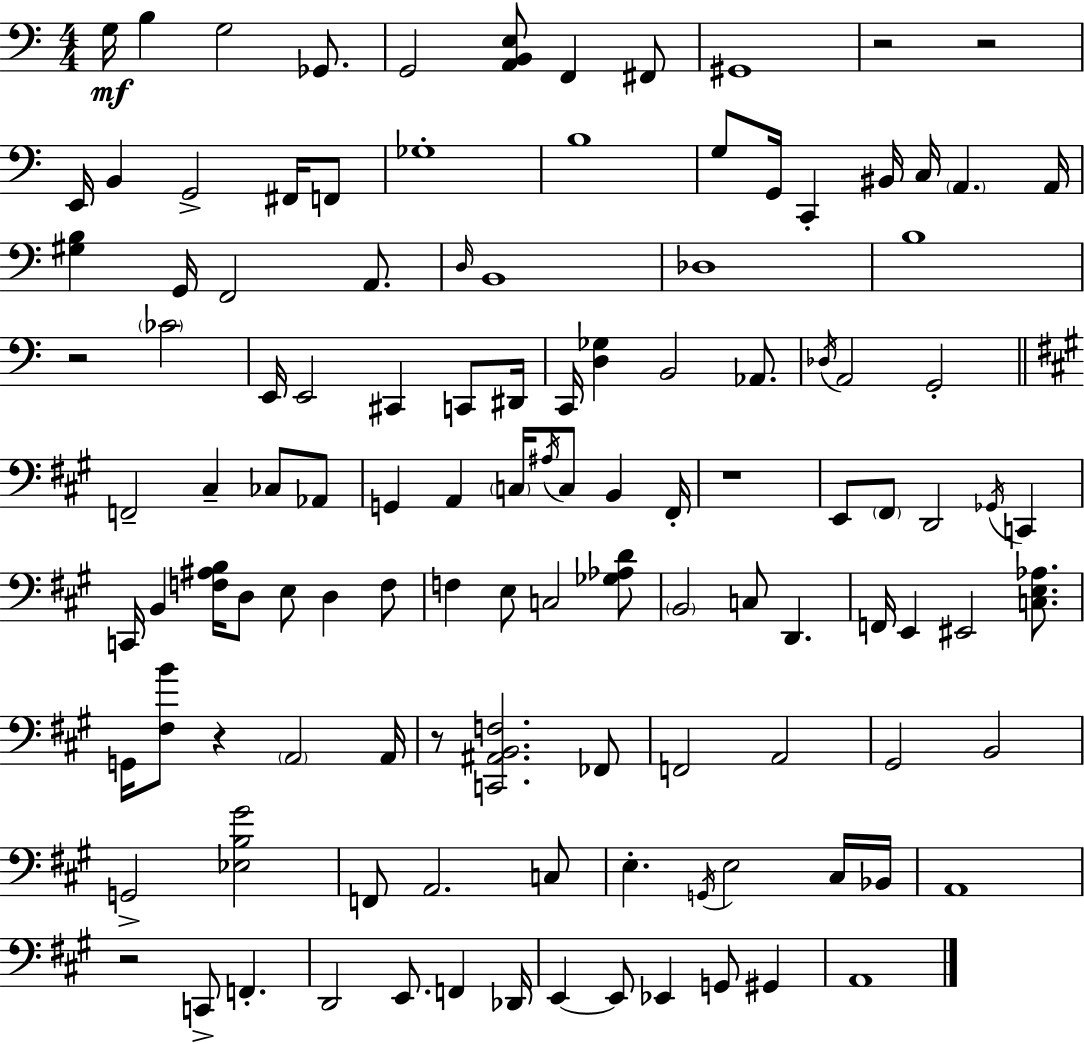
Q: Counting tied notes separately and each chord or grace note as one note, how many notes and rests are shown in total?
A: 118